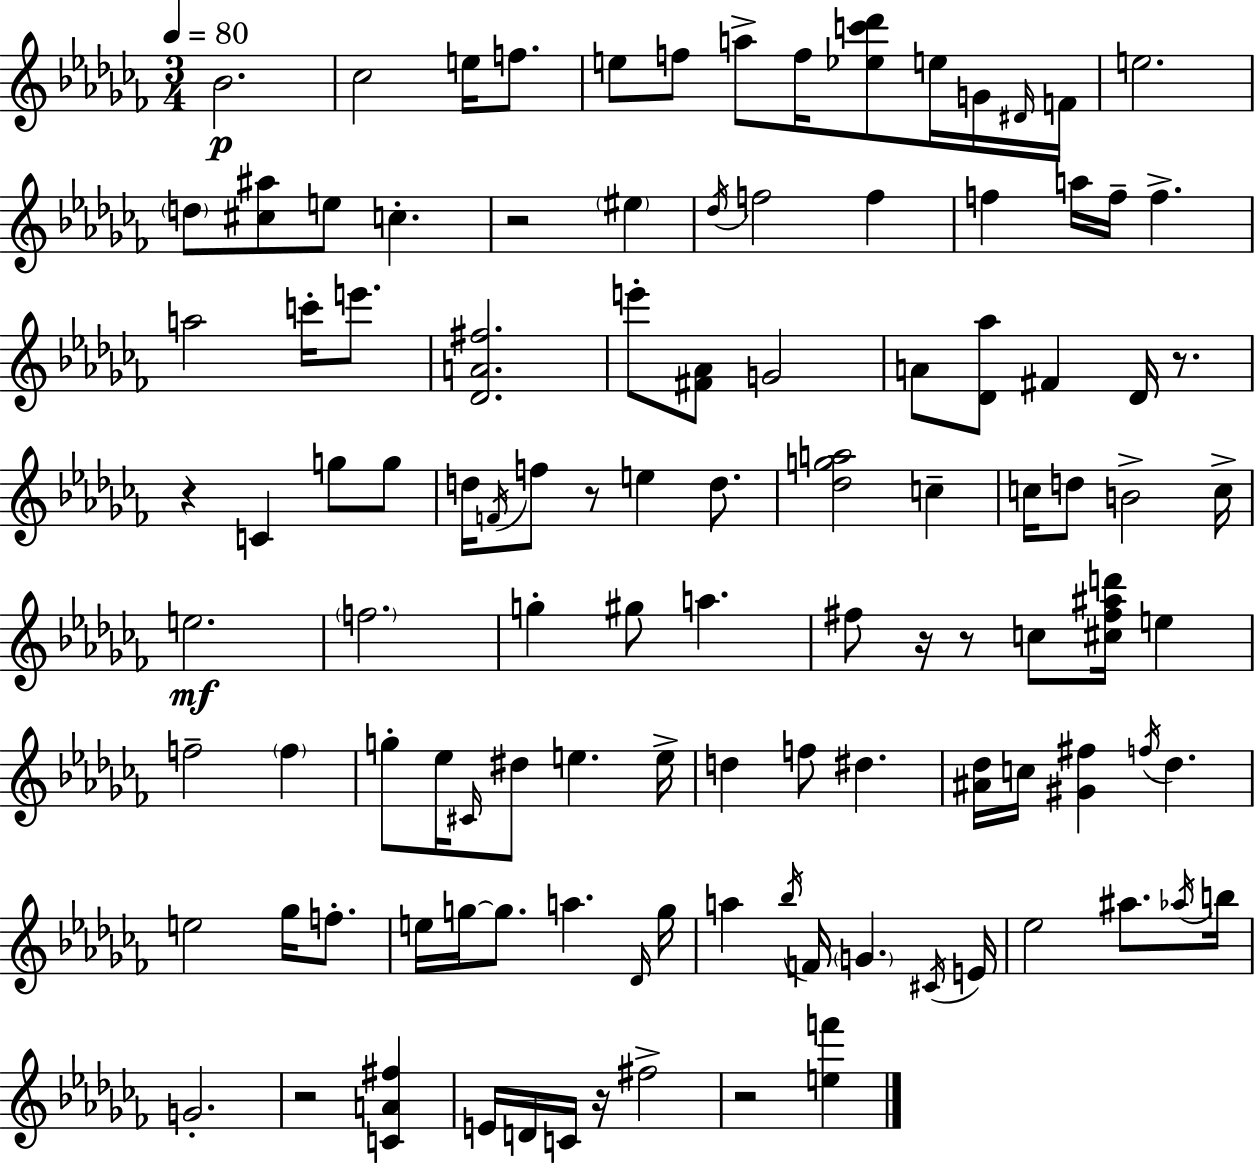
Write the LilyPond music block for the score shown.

{
  \clef treble
  \numericTimeSignature
  \time 3/4
  \key aes \minor
  \tempo 4 = 80
  bes'2.\p | ces''2 e''16 f''8. | e''8 f''8 a''8-> f''16 <ees'' c''' des'''>8 e''16 g'16 \grace { dis'16 } f'16 | e''2. | \break \parenthesize d''8 <cis'' ais''>8 e''8 c''4.-. | r2 \parenthesize eis''4 | \acciaccatura { des''16 } f''2 f''4 | f''4 a''16 f''16-- f''4.-> | \break a''2 c'''16-. e'''8. | <des' a' fis''>2. | e'''8-. <fis' aes'>8 g'2 | a'8 <des' aes''>8 fis'4 des'16 r8. | \break r4 c'4 g''8 g''8 | d''16 \acciaccatura { f'16 } f''8 r8 e''4 d''8. | <des'' g'' a''>2 c''4-- | c''16 d''8 b'2-> c''16-> | \break e''2.\mf | \parenthesize f''2. | g''4-. gis''8 a''4. | fis''8 r16 r8 c''8 <cis'' fis'' ais'' d'''>16 e''4 | \break f''2-- \parenthesize f''4 | g''8-. ees''16 \grace { cis'16 } dis''8 e''4. e''16-> | d''4 f''8 dis''4. | <ais' des''>16 c''16 <gis' fis''>4 \acciaccatura { f''16 } des''4. | \break e''2 ges''16 f''8.-. | e''16 g''16~ g''8. a''4. \grace { des'16 } g''16 | a''4 \acciaccatura { bes''16 } f'16 \parenthesize g'4. \acciaccatura { cis'16 } e'16 | ees''2 ais''8. \acciaccatura { aes''16 } b''16 | \break g'2.-. | r2 <c' a' fis''>4 | e'16 d'16 c'16 r16 fis''2-> | r2 <e'' f'''>4 | \break \bar "|."
}